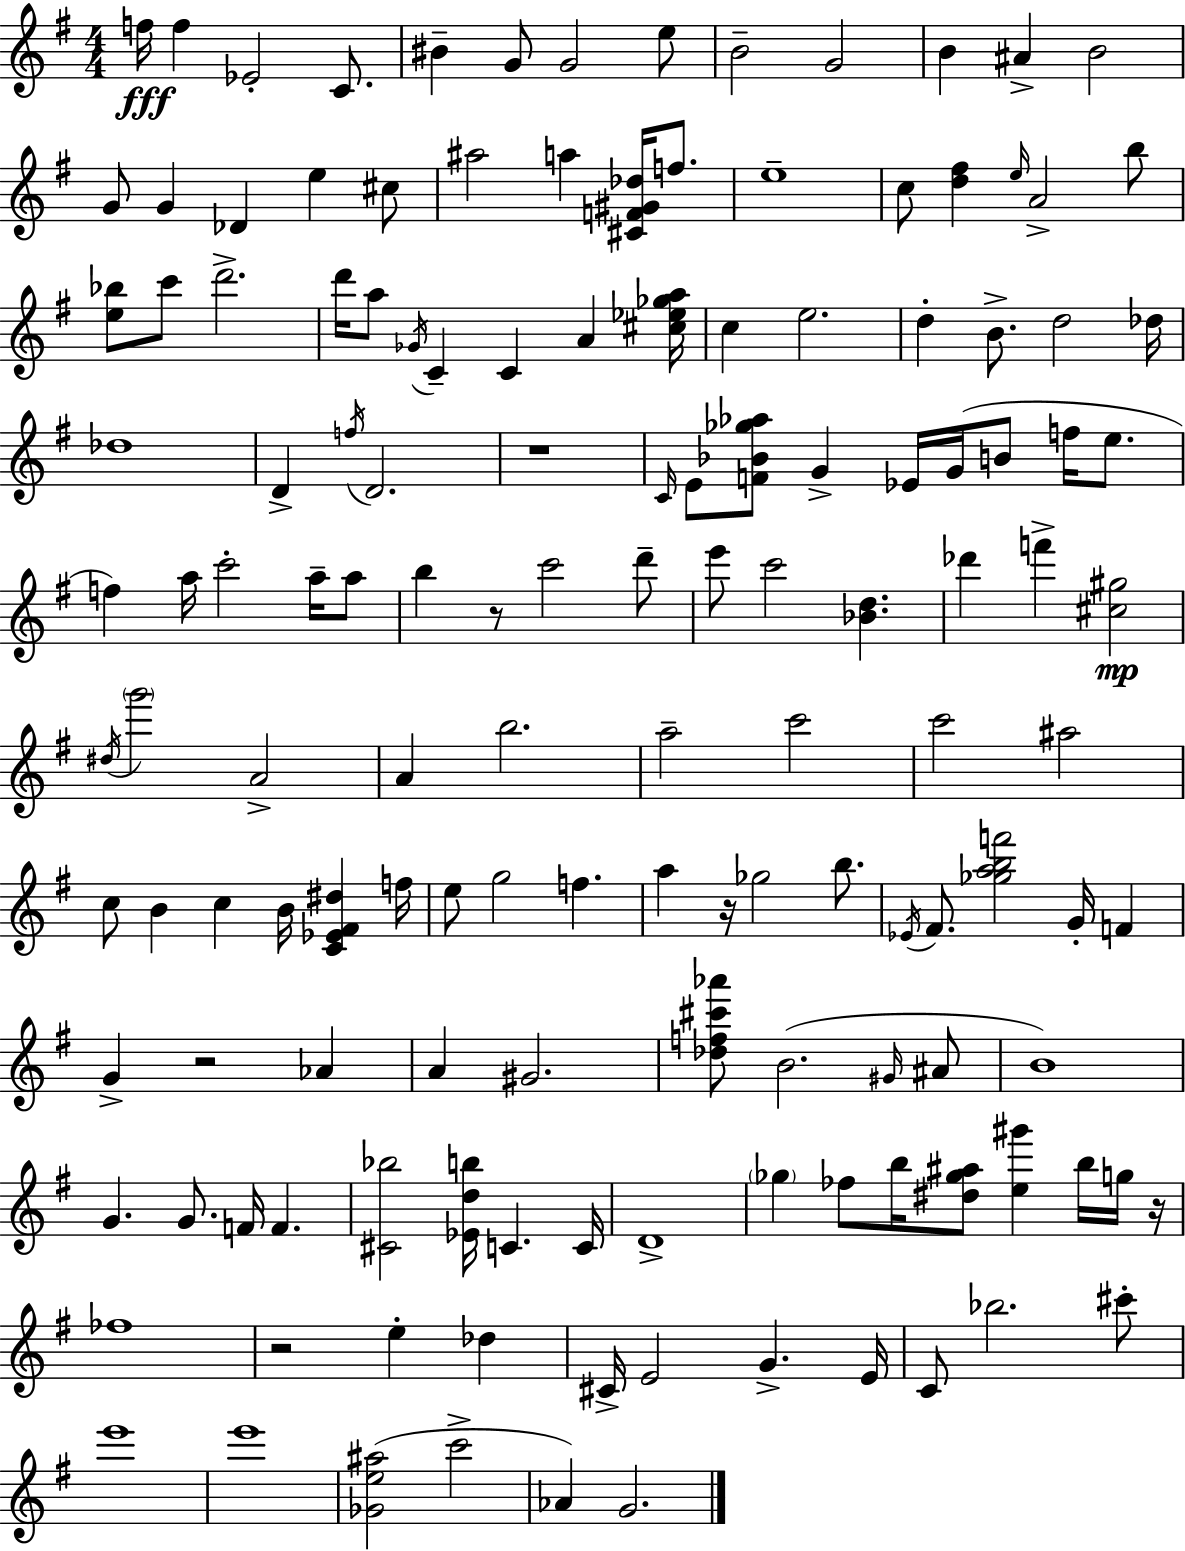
F5/s F5/q Eb4/h C4/e. B#4/q G4/e G4/h E5/e B4/h G4/h B4/q A#4/q B4/h G4/e G4/q Db4/q E5/q C#5/e A#5/h A5/q [C#4,F4,G#4,Db5]/s F5/e. E5/w C5/e [D5,F#5]/q {E5/s} A4/h B5/e [E5,Bb5]/e C6/e D6/h. D6/s A5/e {Gb4/s} C4/q C4/q A4/q [C#5,Eb5,Gb5,A5]/s C5/q E5/h. D5/q B4/e. D5/h Db5/s Db5/w D4/q {F5/s} D4/h. R/w {C4/s} E4/e [F4,Bb4,Gb5,Ab5]/e G4/q Eb4/s G4/s B4/e F5/s E5/e. F5/q A5/s C6/h A5/s A5/e B5/q R/e C6/h D6/e E6/e C6/h [Bb4,D5]/q. Db6/q F6/q [C#5,G#5]/h {D#5/s} G6/h A4/h A4/q B5/h. A5/h C6/h C6/h A#5/h C5/e B4/q C5/q B4/s [C4,Eb4,F#4,D#5]/q F5/s E5/e G5/h F5/q. A5/q R/s Gb5/h B5/e. {Eb4/s} F#4/e. [Gb5,A5,B5,F6]/h G4/s F4/q G4/q R/h Ab4/q A4/q G#4/h. [Db5,F5,C#6,Ab6]/e B4/h. {G#4/s} A#4/e B4/w G4/q. G4/e. F4/s F4/q. [C#4,Bb5]/h [Eb4,D5,B5]/s C4/q. C4/s D4/w Gb5/q Fb5/e B5/s [D#5,Gb5,A#5]/e [E5,G#6]/q B5/s G5/s R/s Fb5/w R/h E5/q Db5/q C#4/s E4/h G4/q. E4/s C4/e Bb5/h. C#6/e E6/w E6/w [Gb4,E5,A#5]/h C6/h Ab4/q G4/h.